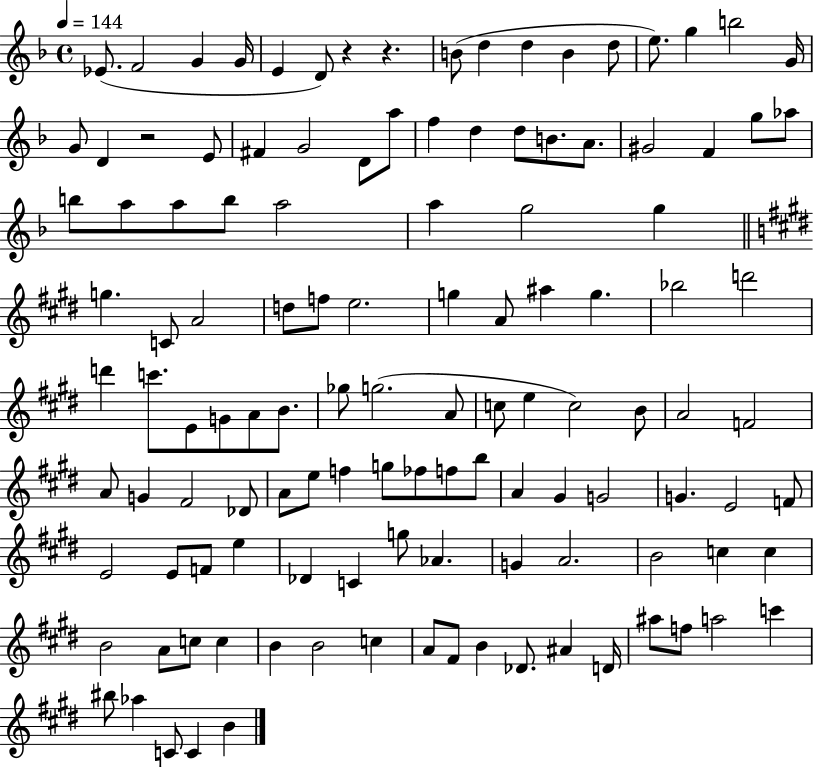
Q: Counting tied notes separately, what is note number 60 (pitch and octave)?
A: A4